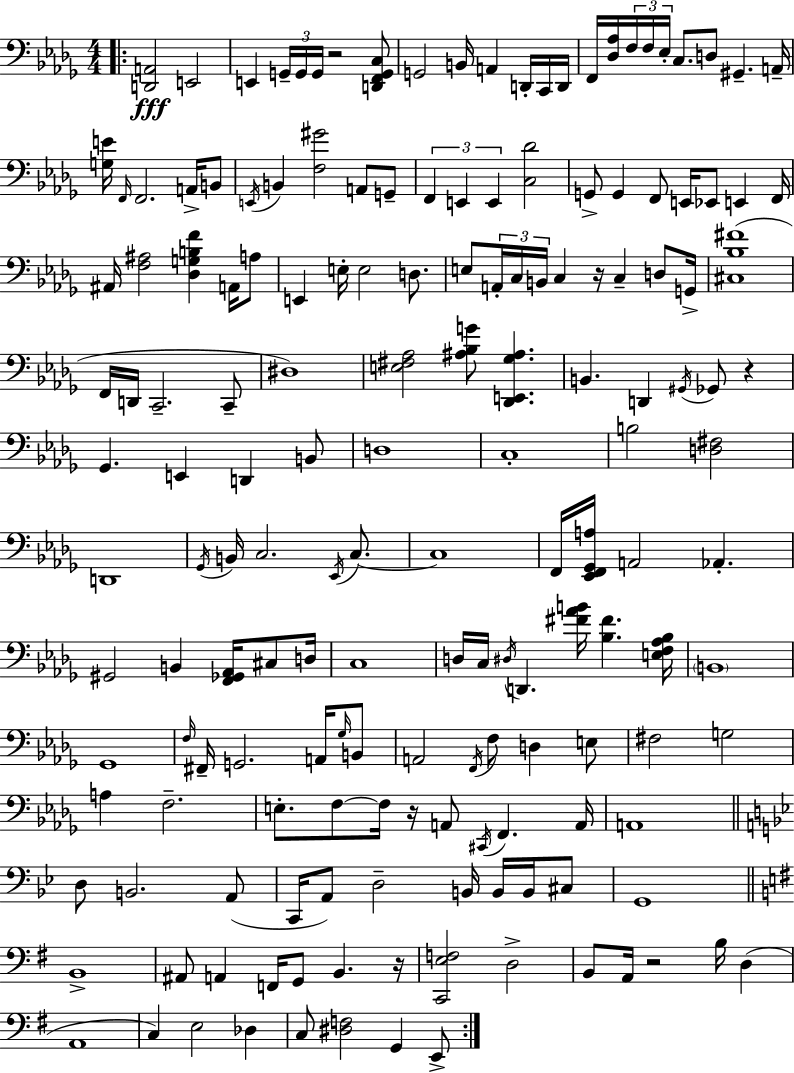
{
  \clef bass
  \numericTimeSignature
  \time 4/4
  \key bes \minor
  \repeat volta 2 { \bar ".|:" <d, a,>2\fff e,2 | e,4 \tuplet 3/2 { g,16-- g,16 g,16 } r2 <d, f, g, c>8 | g,2 b,16 a,4 d,16-. c,16 d,16 | f,16 <des aes>16 \tuplet 3/2 { f16 f16 ees16-. } c8. d8 gis,4.-- a,16-- | \break <g e'>16 \grace { f,16 } f,2. a,16-> b,8 | \acciaccatura { e,16 } b,4 <f gis'>2 a,8 g,8-- | \tuplet 3/2 { f,4 e,4 e,4 } <c des'>2 | g,8-> g,4 f,8 e,16 ees,8 e,4 f,16 | \break ais,16 <f ais>2 <des g b f'>4 a,16 a8 | e,4 e16-. e2 d8. | e8 \tuplet 3/2 { a,16-. c16 b,16 } c4 r16 c4-- d8 g,16-> | <cis bes fis'>1( | \break f,16 d,16 c,2.-- c,8-- | dis1) | <e fis aes>2 <ais bes g'>8 <des, e, ges ais>4. | b,4. d,4 \acciaccatura { gis,16 } ges,8 r4 | \break ges,4. e,4 d,4 b,8 | d1 | c1-. | b2 <d fis>2 | \break d,1 | \acciaccatura { ges,16 } b,16 c2. \acciaccatura { ees,16 } c8.~ | c1 | f,16 <ees, f, ges, a>16 a,2 aes,4.-. | \break gis,2 b,4 <f, ges, aes,>16 cis8 d16 | c1 | d16 c16 \acciaccatura { dis16 } d,4. <fis' aes' b'>16 <bes fis'>4. <e f aes bes>16 | \parenthesize b,1 | \break ges,1 | \grace { f16 } fis,16-- g,2. a,16 \grace { ges16 } b,8 | a,2 \acciaccatura { f,16 } f8 d4 e8 | fis2 g2 | \break a4 f2.-- | e8.-. f8~ f16 r16 a,8 \acciaccatura { cis,16 } f,4. a,16 | a,1 | \bar "||" \break \key g \minor d8 b,2. a,8( | c,16 a,8) d2-- b,16 b,16 b,16 cis8 | g,1 | \bar "||" \break \key e \minor b,1-> | ais,8 a,4 f,16 g,8 b,4. r16 | <c, e f>2 d2-> | b,8 a,16 r2 b16 d4( | \break a,1 | c4) e2 des4 | c8 <dis f>2 g,4 e,8-> | }
}